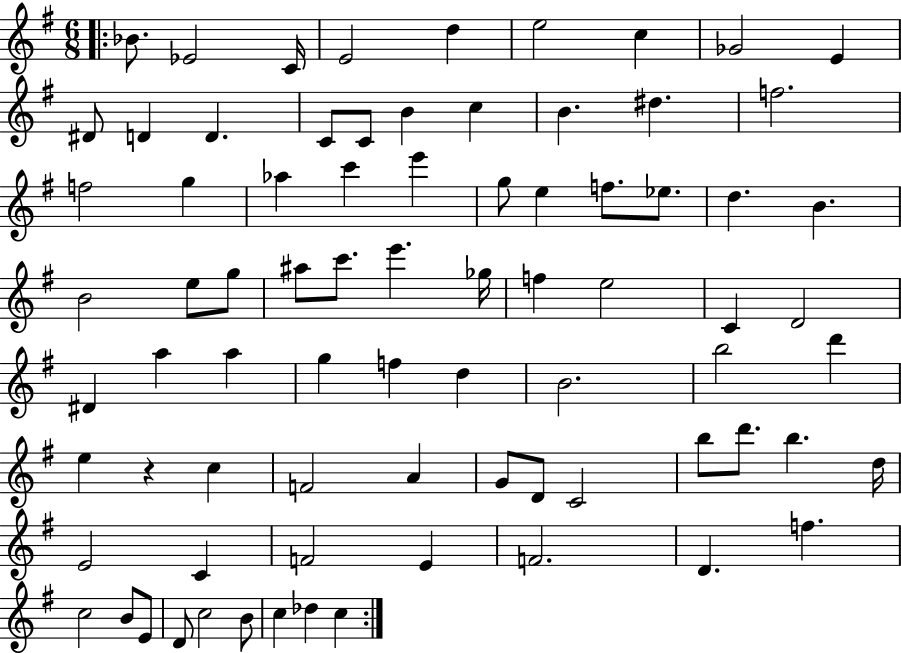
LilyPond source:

{
  \clef treble
  \numericTimeSignature
  \time 6/8
  \key g \major
  \repeat volta 2 { \bar ".|:" bes'8. ees'2 c'16 | e'2 d''4 | e''2 c''4 | ges'2 e'4 | \break dis'8 d'4 d'4. | c'8 c'8 b'4 c''4 | b'4. dis''4. | f''2. | \break f''2 g''4 | aes''4 c'''4 e'''4 | g''8 e''4 f''8. ees''8. | d''4. b'4. | \break b'2 e''8 g''8 | ais''8 c'''8. e'''4. ges''16 | f''4 e''2 | c'4 d'2 | \break dis'4 a''4 a''4 | g''4 f''4 d''4 | b'2. | b''2 d'''4 | \break e''4 r4 c''4 | f'2 a'4 | g'8 d'8 c'2 | b''8 d'''8. b''4. d''16 | \break e'2 c'4 | f'2 e'4 | f'2. | d'4. f''4. | \break c''2 b'8 e'8 | d'8 c''2 b'8 | c''4 des''4 c''4 | }
}